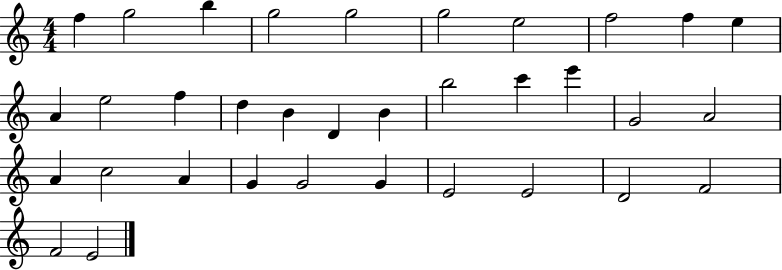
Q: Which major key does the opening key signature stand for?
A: C major